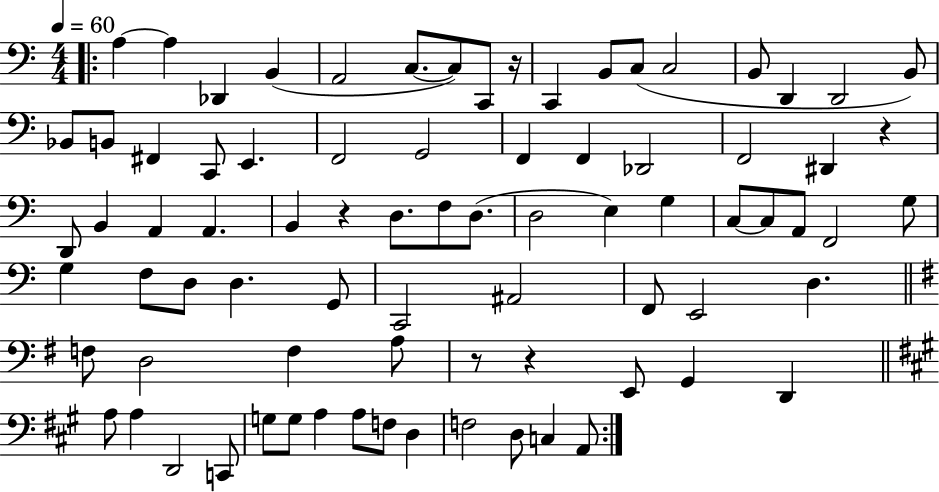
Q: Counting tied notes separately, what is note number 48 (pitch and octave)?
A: D3